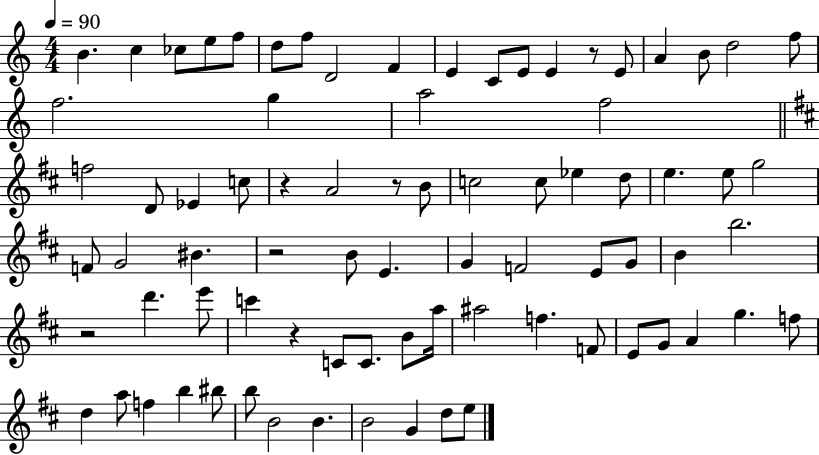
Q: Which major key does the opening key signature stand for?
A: C major